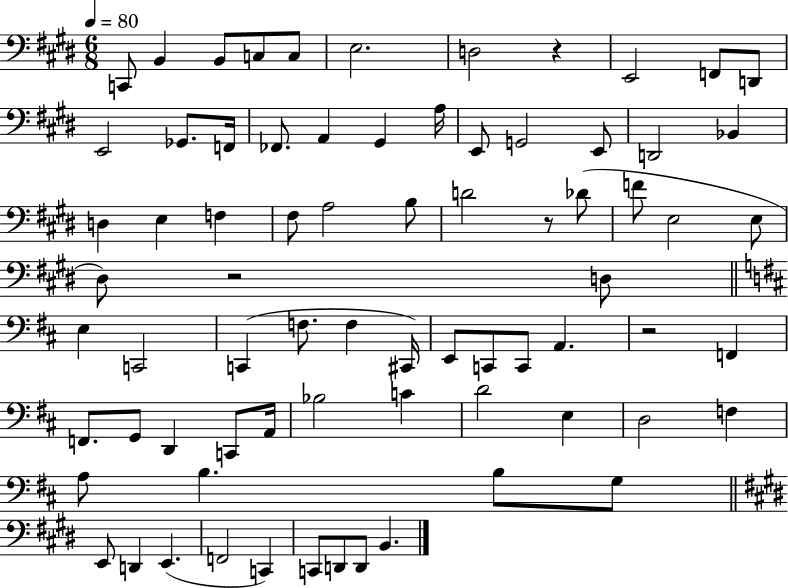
{
  \clef bass
  \numericTimeSignature
  \time 6/8
  \key e \major
  \tempo 4 = 80
  c,8 b,4 b,8 c8 c8 | e2. | d2 r4 | e,2 f,8 d,8 | \break e,2 ges,8. f,16 | fes,8. a,4 gis,4 a16 | e,8 g,2 e,8 | d,2 bes,4 | \break d4 e4 f4 | fis8 a2 b8 | d'2 r8 des'8( | f'8 e2 e8 | \break dis8) r2 d8 | \bar "||" \break \key d \major e4 c,2 | c,4( f8. f4 cis,16) | e,8 c,8 c,8 a,4. | r2 f,4 | \break f,8. g,8 d,4 c,8 a,16 | bes2 c'4 | d'2 e4 | d2 f4 | \break a8 b4. b8 g8 | \bar "||" \break \key e \major e,8 d,4 e,4.( | f,2 c,4) | c,8 d,8 d,8 b,4. | \bar "|."
}